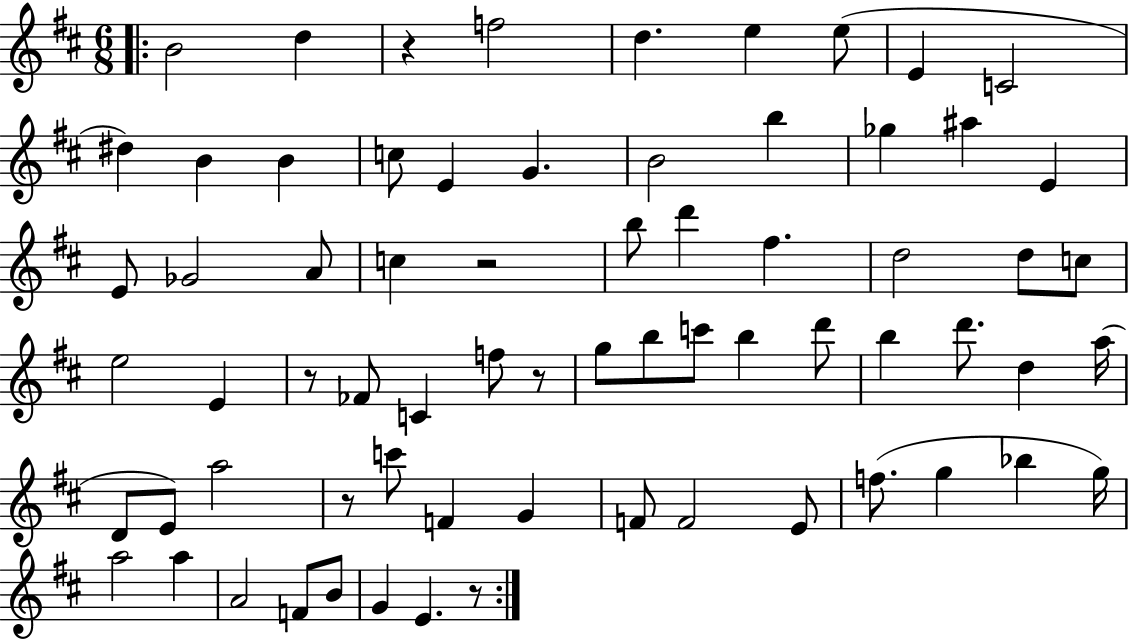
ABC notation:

X:1
T:
M:6/8
L:1/8
K:D
|: B4 d2 | z2 =f4 | d3 e2 (e | E2 =C4 |
^d2) B2 B2 | =c E2 G3 | B4 b2 | _g2 ^a2 E2 |
E _G4 A | =c2 z4 | b d'2 f3 | d4 d =c |
e4 E2 | z _F =C2 =f z | g b =c' b2 d' | b2 d'3/2 d2 (a/2 |
D E) a4 | z =c' =F2 G2 | =F =F4 E | (=f3/2 g2 _b2 g/2) |
a4 a2 | A4 =F B | G2 E3 z :|